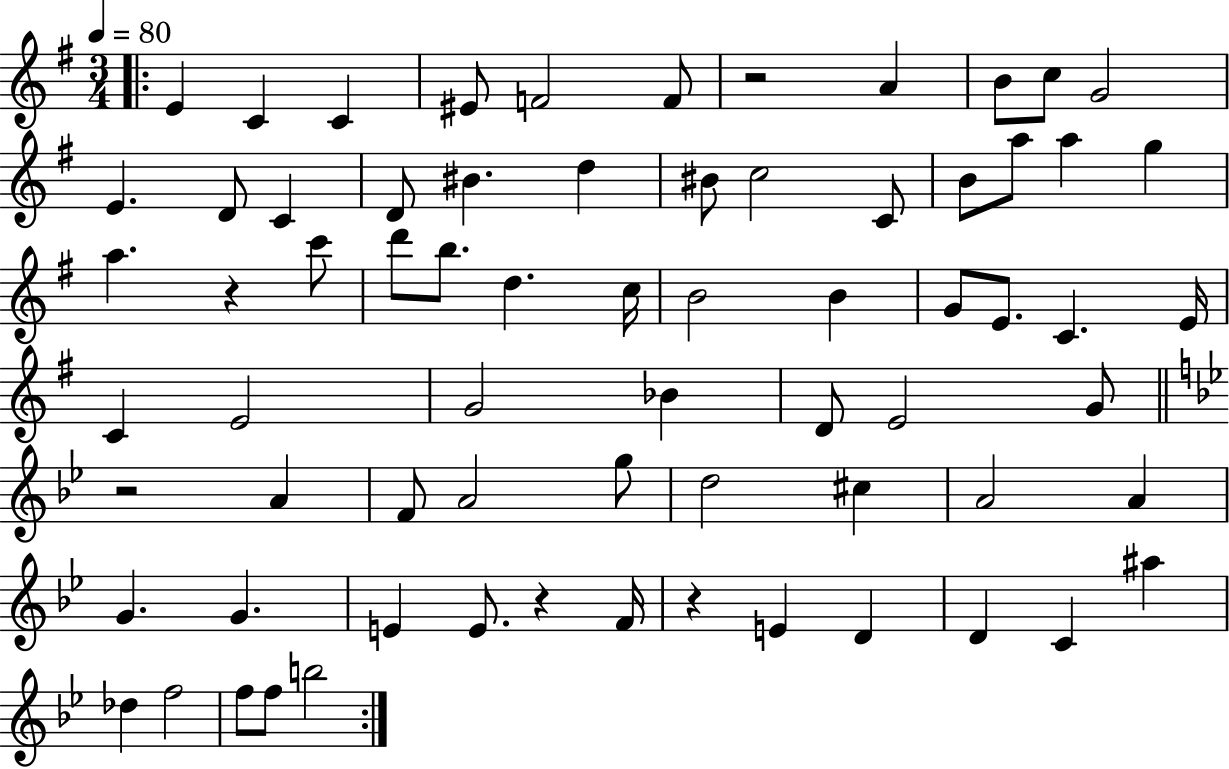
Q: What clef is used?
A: treble